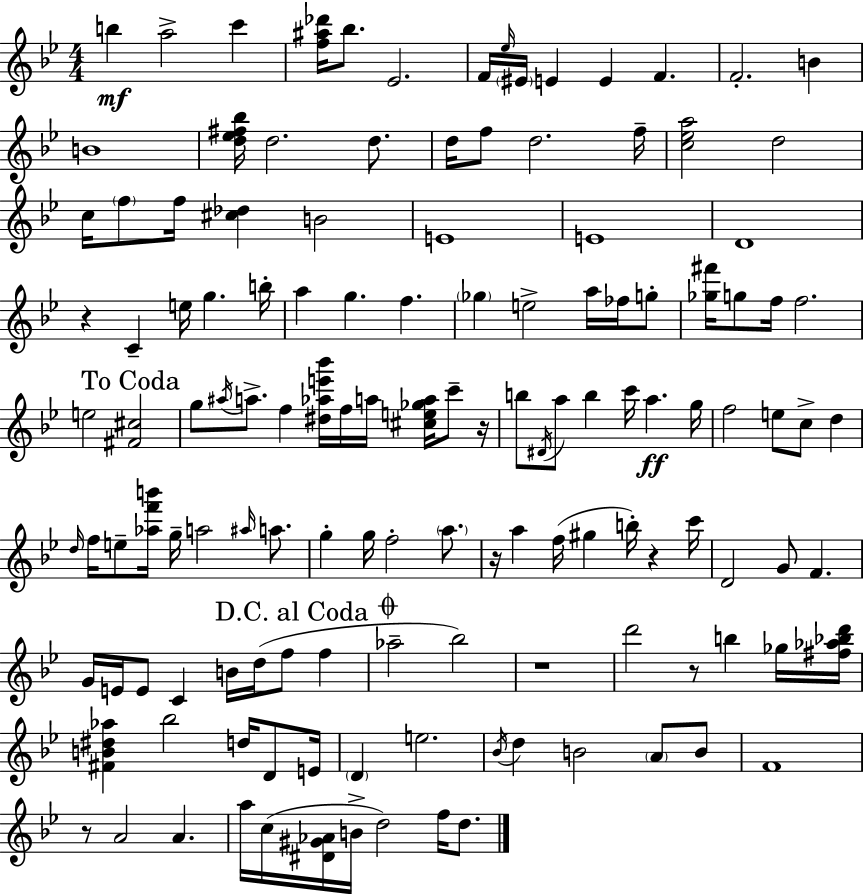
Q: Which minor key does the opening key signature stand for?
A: G minor